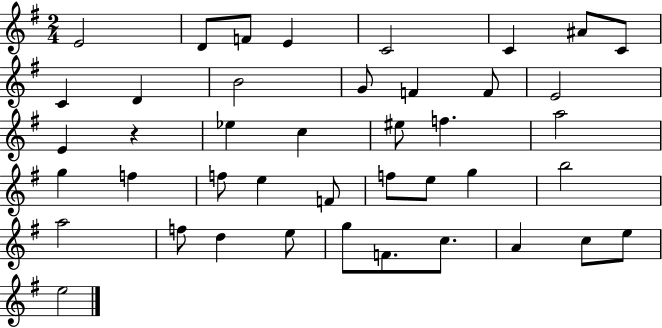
E4/h D4/e F4/e E4/q C4/h C4/q A#4/e C4/e C4/q D4/q B4/h G4/e F4/q F4/e E4/h E4/q R/q Eb5/q C5/q E#5/e F5/q. A5/h G5/q F5/q F5/e E5/q F4/e F5/e E5/e G5/q B5/h A5/h F5/e D5/q E5/e G5/e F4/e. C5/e. A4/q C5/e E5/e E5/h